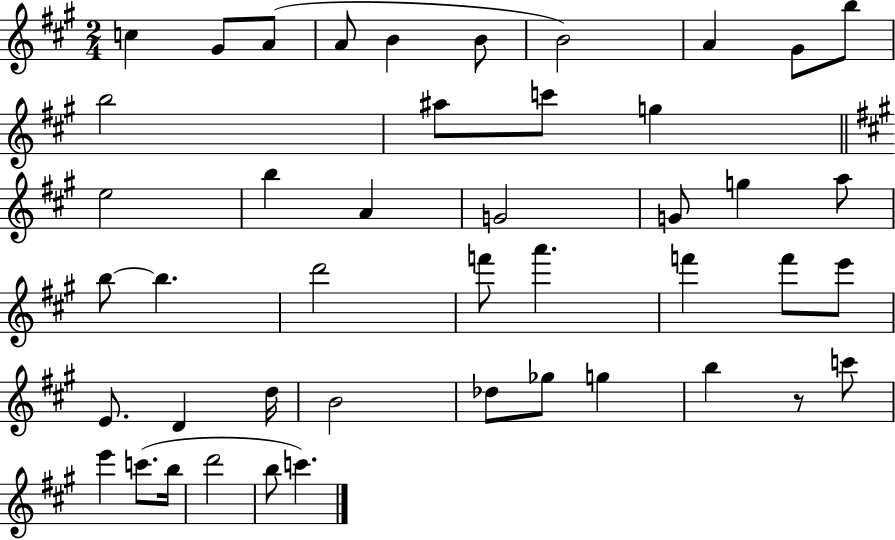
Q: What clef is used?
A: treble